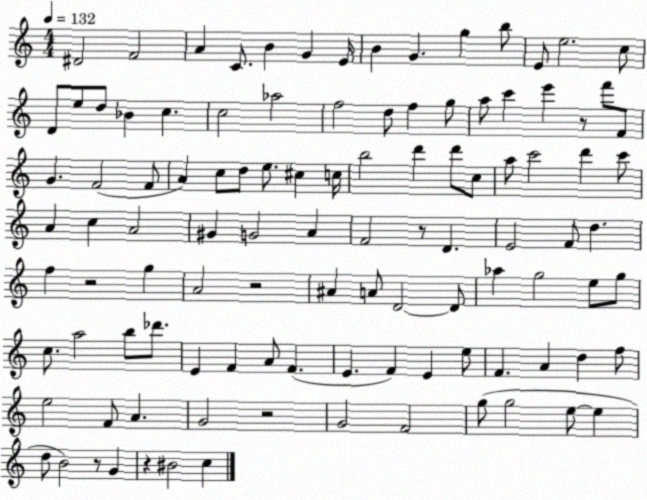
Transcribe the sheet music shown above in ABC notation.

X:1
T:
M:4/4
L:1/8
Q:1/4=132
K:C
^D4 F4 | A2 C3/2 B2 G2 E/2 | B2 G3 g2 b | E e6 c |
D e d _B2 c3 | c4 _a4 | f4 d f2 g | a c'2 e'2 z f' F |
G3 (F4 F | A2) c d e3/2 ^c2 =c/2 | b4 d'2 d' c | a c'4 d'2 c' |
A2 c2 A4 | ^G2 =G4 A2 | F4 z D3 | E4 F d3 |
f2 z4 g2 | A4 z4 | ^A2 =A D4- D | _a2 g4 e g |
c3/2 a4 b _d'3/2 | E2 F2 A (F3 | E3 F2) E2 e | F3 A2 d2 f |
e4 F A3 | G4 z4 | G4 F4 | (g g4 e- e2 |
d B4) z G2 | z2 ^B4 c2 |]